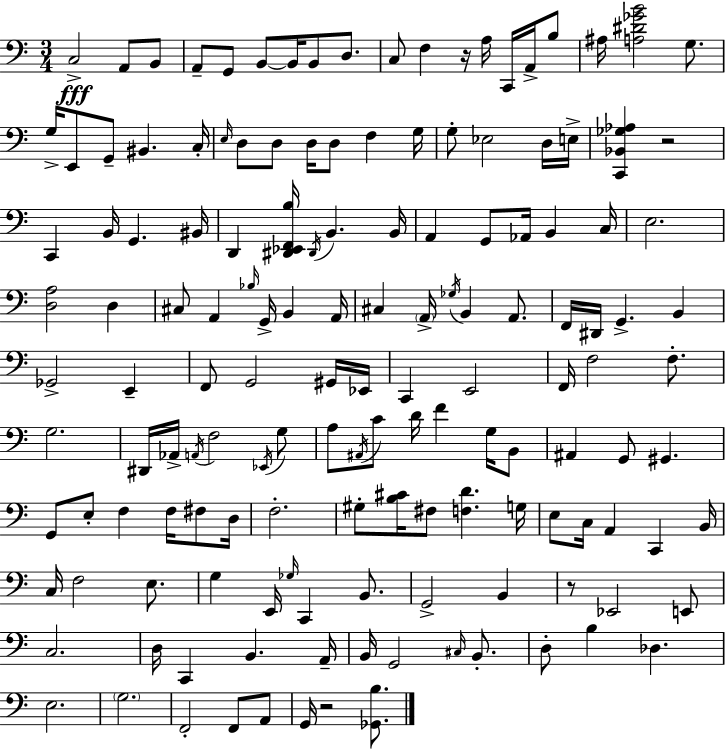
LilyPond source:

{
  \clef bass
  \numericTimeSignature
  \time 3/4
  \key a \minor
  c2->\fff a,8 b,8 | a,8-- g,8 b,8~ b,16 b,8 d8. | c8 f4 r16 a16 c,16 a,16-> b8 | ais16 <a dis' ges' b'>2 g8. | \break g16-> e,8 g,8-- bis,4. c16-. | \grace { e16 } d8 d8 d16 d8 f4 g16 | g8-. ees2 d16 e16-> | <c, bes, ges aes>4 r2 | \break c,4 b,16 g,4. bis,16 | d,4 <dis, ees, f, b>16 \acciaccatura { dis,16 } b,4. b,16 | a,4 g,8 aes,16 b,4 c16 | e2. | \break <d a>2 d4 | cis8 a,4 \grace { bes16 } g,16-> b,4 a,16 | cis4 \parenthesize a,16-> \acciaccatura { ges16 } b,4 a,8. | f,16 dis,16 g,4.-> b,4 | \break ges,2-> e,4-- | f,8 g,2 gis,16 ees,16 | c,4 e,2 | f,16 f2 f8.-. | \break g2. | dis,16 aes,16-> \acciaccatura { a,16 } f2 \acciaccatura { ees,16 } g8 | a8 \acciaccatura { ais,16 } c'8 d'16 f'4 g16 b,8 | ais,4 g,8 gis,4. | \break g,8 e8-. f4 f16 fis8 d16 | f2.-. | gis8-. <b cis'>16 fis8 <f d'>4. g16 | e8 c16 a,4 c,4 b,16 | \break c16 f2 e8. | g4 e,16 \grace { ges16 } c,4 b,8. | g,2-> b,4 | r8 ees,2 e,8 | \break c2. | d16 c,4 b,4. a,16-- | b,16 g,2 \grace { cis16 } b,8.-. | d8-. b4 des4. | \break e2. | \parenthesize g2. | f,2-. f,8 a,8 | g,16 r2 <ges, b>8. | \break \bar "|."
}